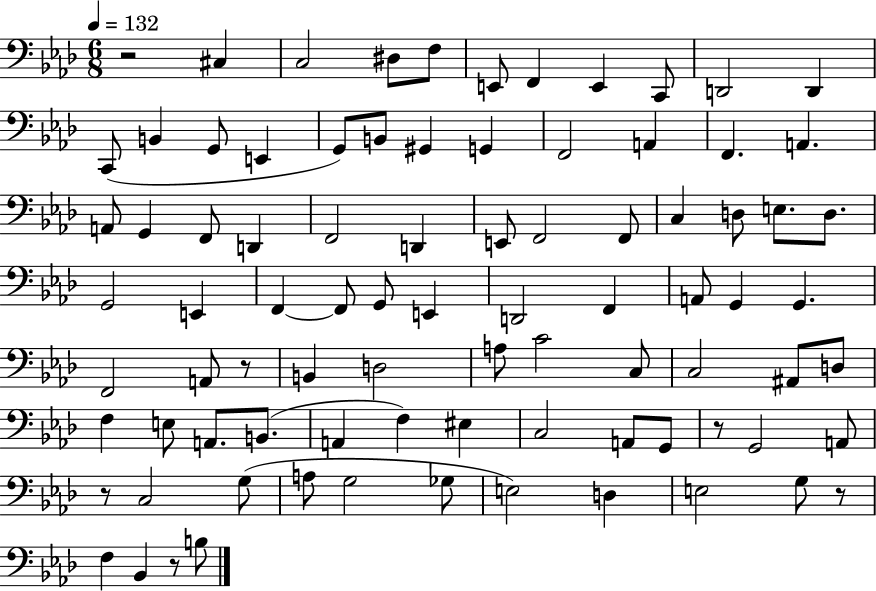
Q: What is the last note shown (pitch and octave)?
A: B3